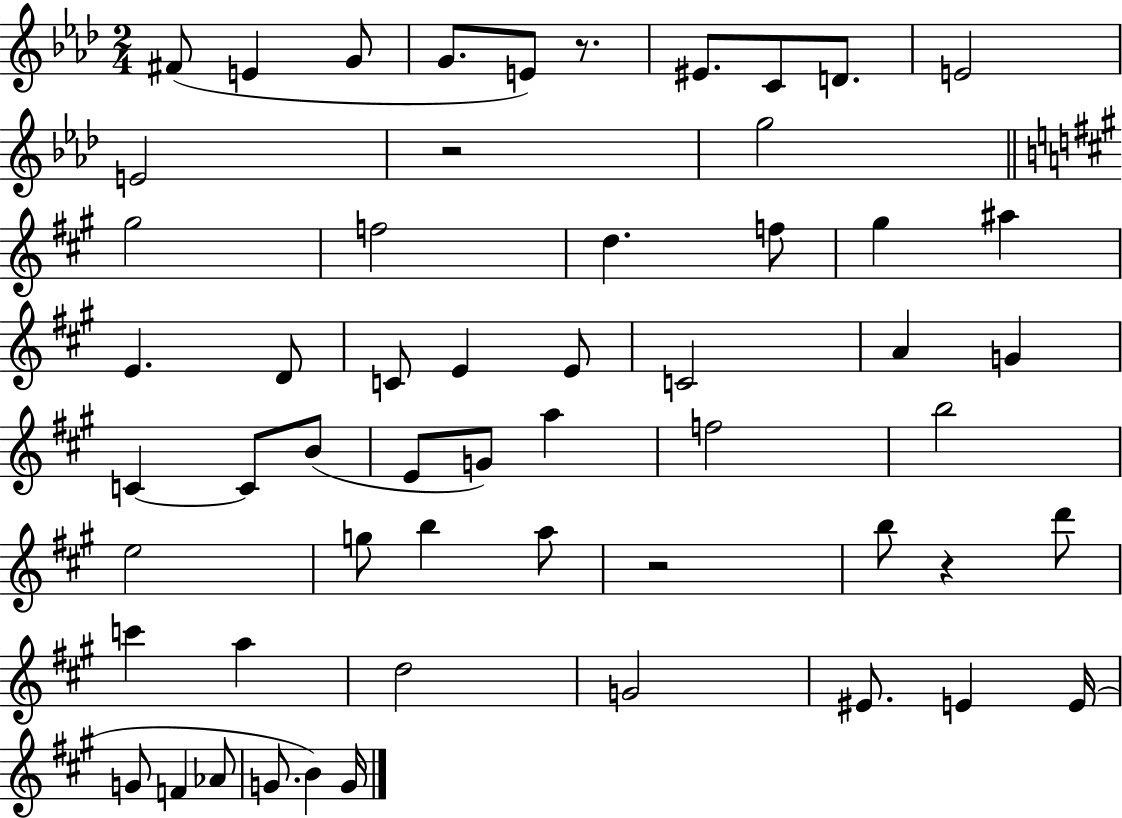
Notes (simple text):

F#4/e E4/q G4/e G4/e. E4/e R/e. E#4/e. C4/e D4/e. E4/h E4/h R/h G5/h G#5/h F5/h D5/q. F5/e G#5/q A#5/q E4/q. D4/e C4/e E4/q E4/e C4/h A4/q G4/q C4/q C4/e B4/e E4/e G4/e A5/q F5/h B5/h E5/h G5/e B5/q A5/e R/h B5/e R/q D6/e C6/q A5/q D5/h G4/h E#4/e. E4/q E4/s G4/e F4/q Ab4/e G4/e. B4/q G4/s